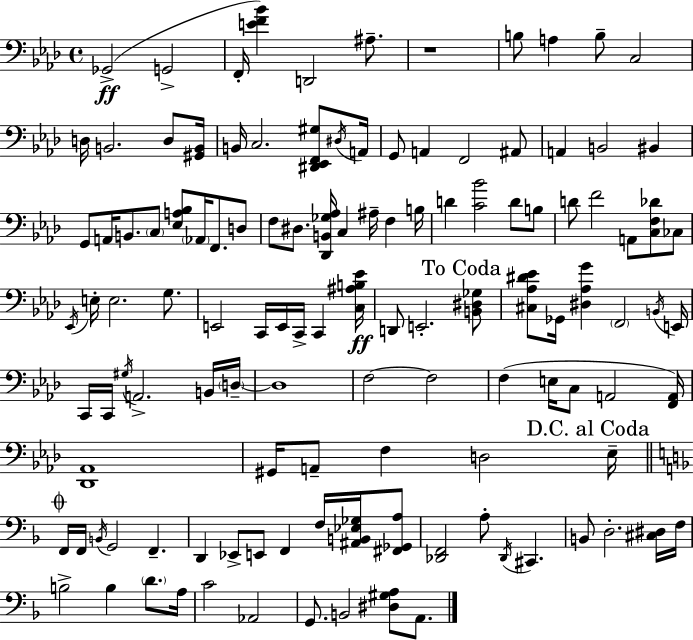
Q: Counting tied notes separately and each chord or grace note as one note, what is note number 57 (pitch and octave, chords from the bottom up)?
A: E2